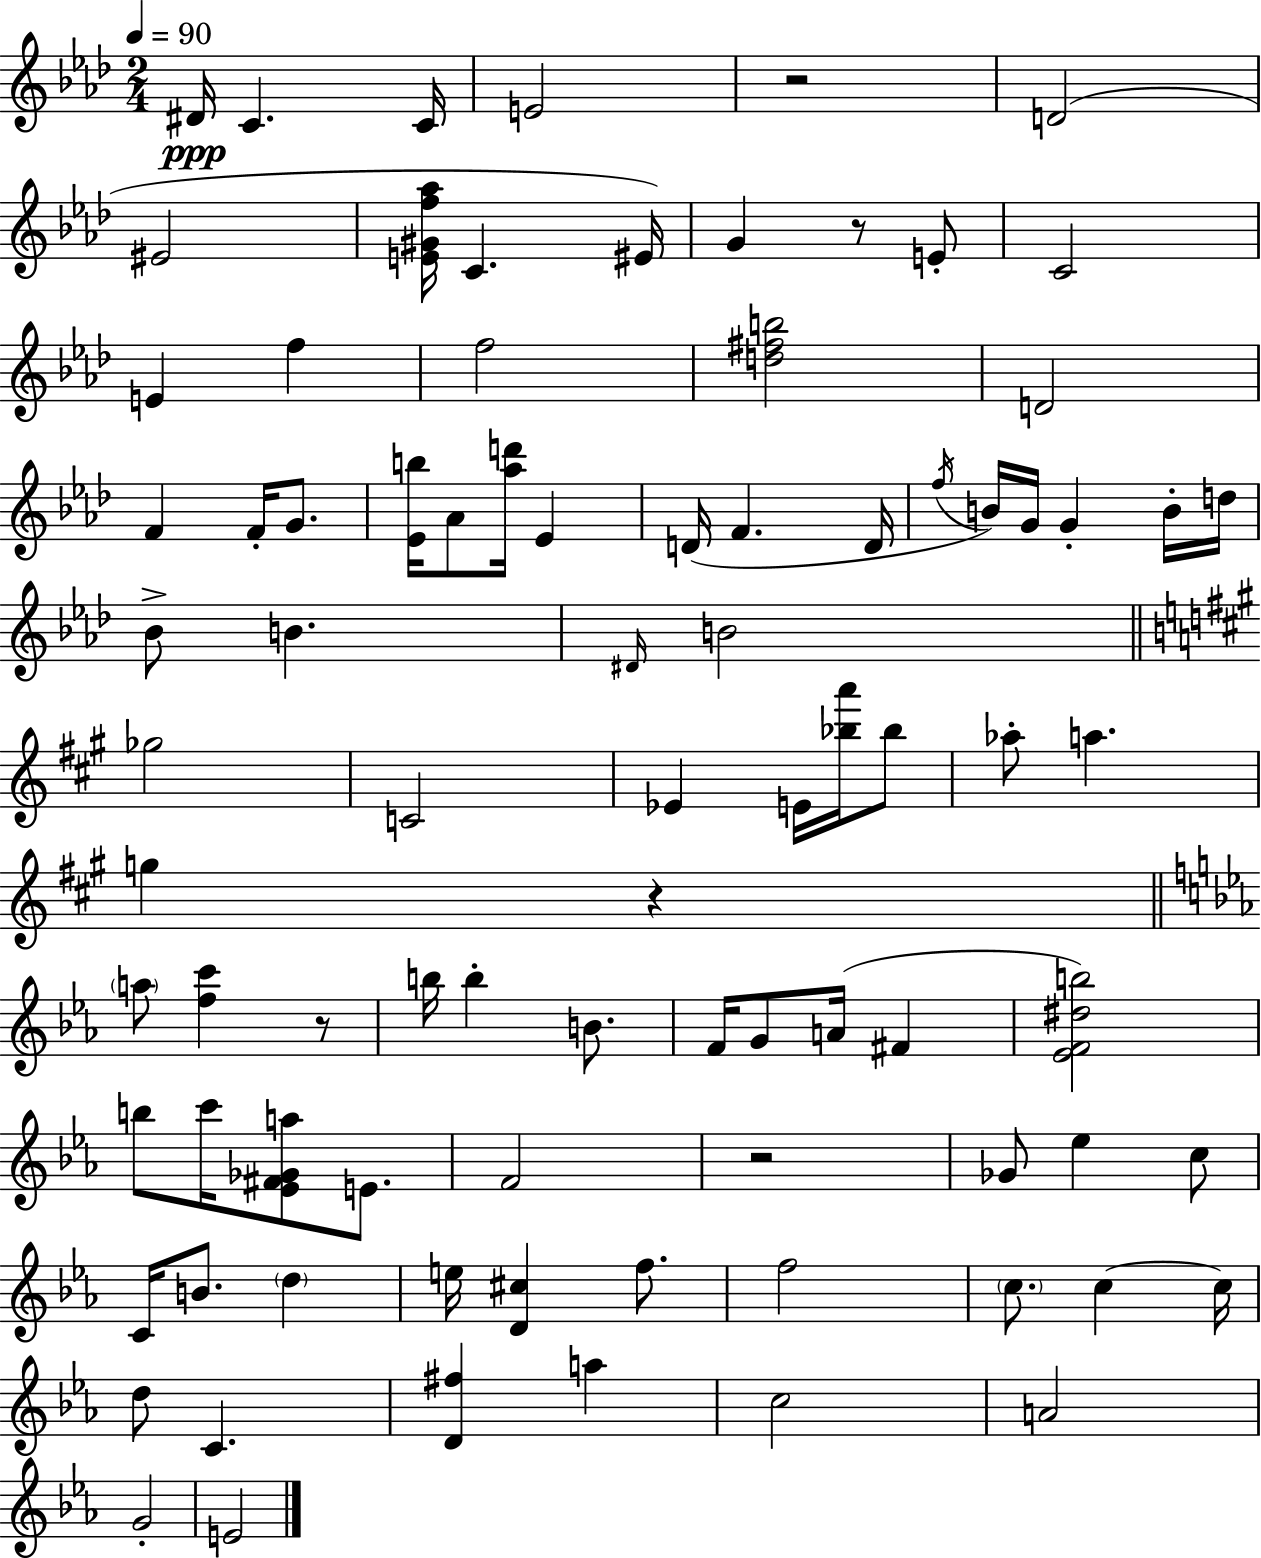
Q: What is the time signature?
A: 2/4